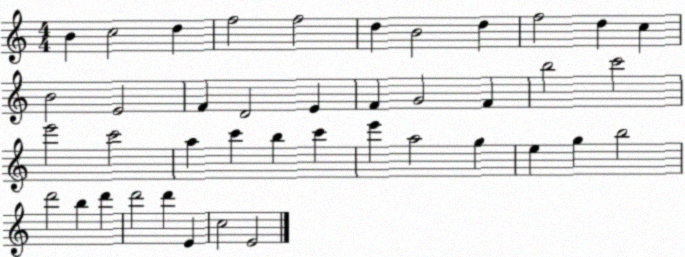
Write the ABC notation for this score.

X:1
T:
M:4/4
L:1/8
K:C
B2 c4 d2 | f4 f4 | d2 B4 d2 | f4 d2 c2 |
B4 E4 | F2 D4 E2 | F2 G4 F2 | b4 c'4 |
e'4 c'4 | a2 c'2 b2 c'2 | e'2 a4 g2 | e2 g2 b4 |
d'4 b2 d'2 | d'4 d'2 E2 | c4 E4 |]